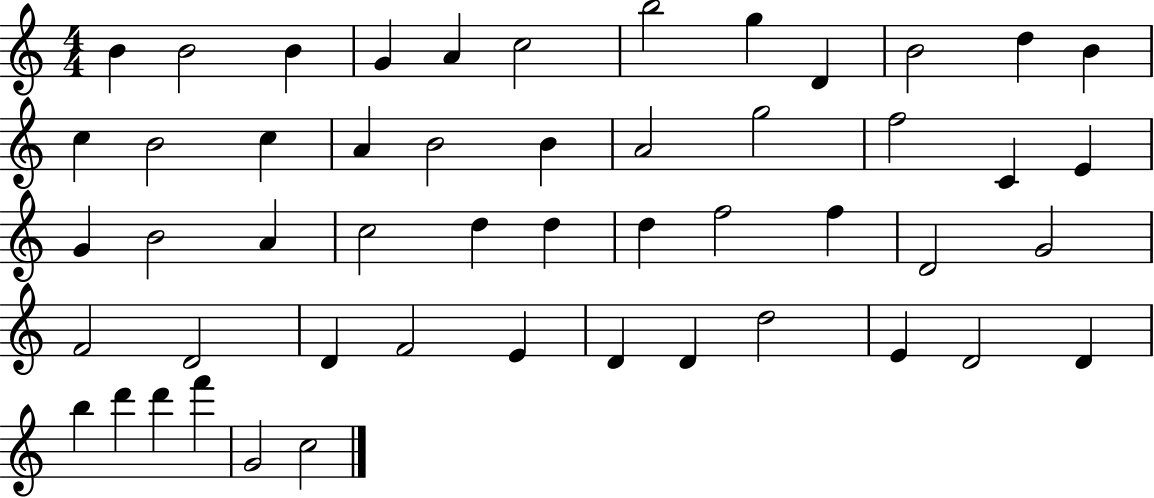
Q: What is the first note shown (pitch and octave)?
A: B4